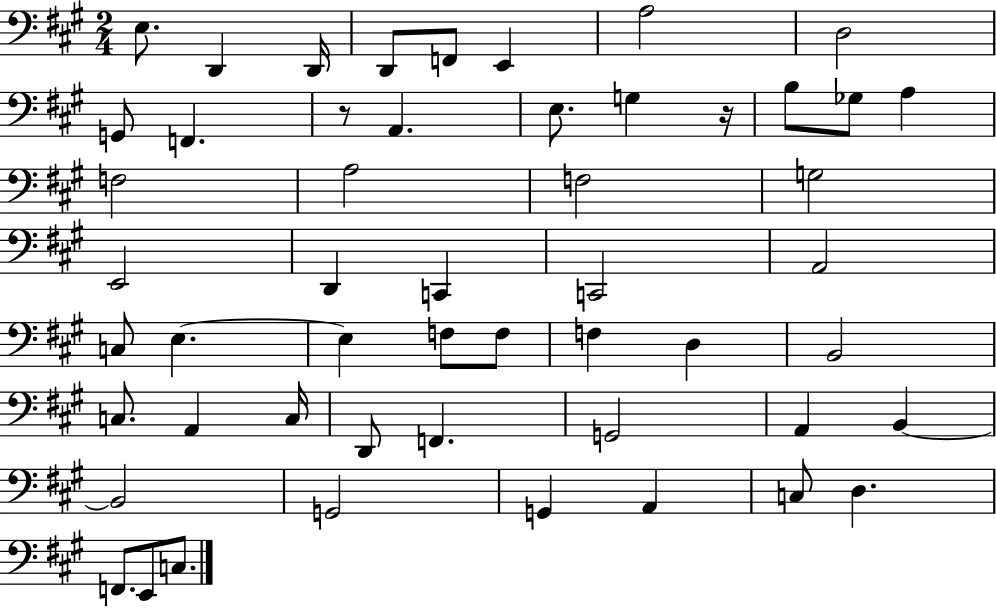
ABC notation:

X:1
T:
M:2/4
L:1/8
K:A clef=bass
E,3/2 D,,2 D,,/2 | D,, =F,, E,,2 | A,4 | D,4 |
=G,, =F,,3 | z A,,3 | E,3/2 =G,2 z/2 | B, _G, A,2 |
=F,4 | A,4 | =F,4 | =G,4 |
E,,4 | D,,2 =C,,2 | =C,,4 | A,,4 |
=C, E,3- | E,2 =F, =F, | =F,2 D,2 | B,,4 |
=C,3/2 A,,2 =C,/2 | D,, =F,,3 | =G,,4 | A,,2 B,,2- |
B,,4 | =G,,4 | =G,,2 A,,2 | =C, D,3 |
=F,,3/2 E,, =C,3/2 |]